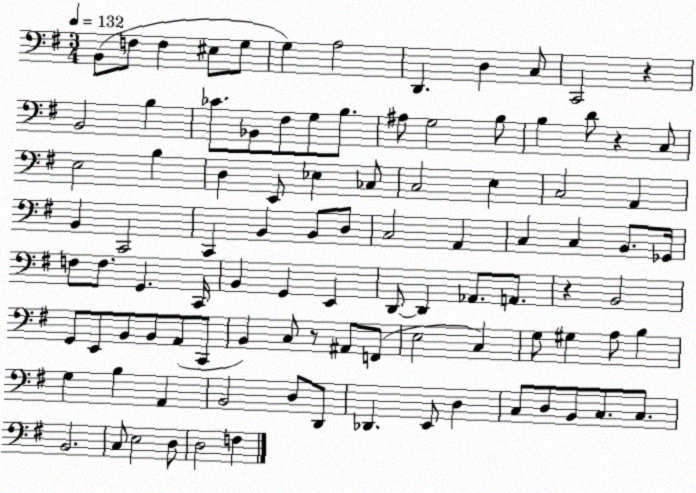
X:1
T:
M:3/4
L:1/8
Q:1/4=132
K:G clef=bass
(B,, =F, =F,2 ^E, G, | G,2) A,4 | D,,3 D,2 C, | C,,4 z2 |
B,,4 B,2 | _C3/2 _B,, F, G, =B,3/2 | ^A, G,4 B, | B,2 D z2 C, |
E,4 B,2 | D,2 E,, _E,2 _C, | C,4 E,2 | C,4 A,,2 |
B,,2 C,,4 | C,,2 B,,2 B,, D, | C,4 A,,2 | C,2 C,2 B,,3/2 _G,,/2 |
=F, =F,3/2 G,,3 C,,/2 | B,,2 G,,2 E,,2 | D,,- D,,2 _A,,3/2 =A,,3/2 | z2 B,,4 |
G,, E,, B,, B,, (A,, C,, | B,,2) C, z ^A,, (=F,, | E,4 C,2) | G, ^G,2 A, B,2 |
G,2 B,2 A,,2 | B,,4 D, D,, | _D,,3 E,, =D,2 | C, D, B,, C,3/2 C,3/2 |
B,,6 | C, E,4 D, | D,4 =F,2 |]